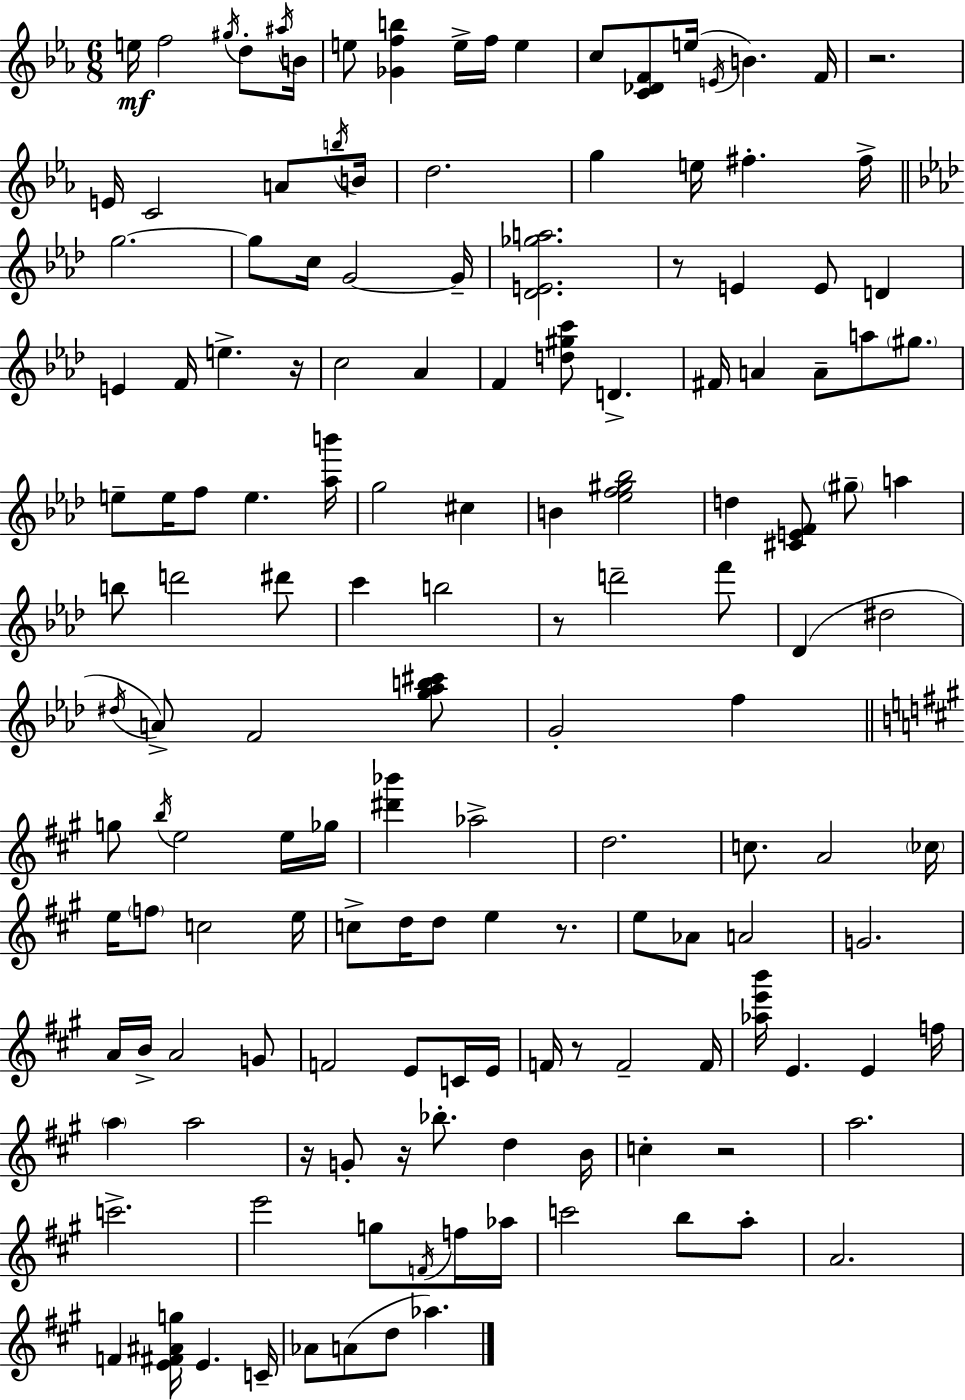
{
  \clef treble
  \numericTimeSignature
  \time 6/8
  \key c \minor
  e''16\mf f''2 \acciaccatura { gis''16 } d''8-. \acciaccatura { ais''16 } b'16 | e''8 <ges' f'' b''>4 e''16-> f''16 e''4 | c''8 <c' des' f'>8 e''16( \acciaccatura { e'16 } b'4.) f'16 | r2. | \break e'16 c'2 a'8 \acciaccatura { b''16 } b'16 | d''2. | g''4 e''16 fis''4.-. fis''16-> | \bar "||" \break \key aes \major g''2.~ | g''8 c''16 g'2~ g'16-- | <des' e' ges'' a''>2. | r8 e'4 e'8 d'4 | \break e'4 f'16 e''4.-> r16 | c''2 aes'4 | f'4 <d'' gis'' c'''>8 d'4.-> | fis'16 a'4 a'8-- a''8 \parenthesize gis''8. | \break e''8-- e''16 f''8 e''4. <aes'' b'''>16 | g''2 cis''4 | b'4 <ees'' f'' gis'' bes''>2 | d''4 <cis' e' f'>8 \parenthesize gis''8-- a''4 | \break b''8 d'''2 dis'''8 | c'''4 b''2 | r8 d'''2-- f'''8 | des'4( dis''2 | \break \acciaccatura { dis''16 }) a'8-> f'2 <g'' aes'' b'' cis'''>8 | g'2-. f''4 | \bar "||" \break \key a \major g''8 \acciaccatura { b''16 } e''2 e''16 ges''16 | <dis''' bes'''>4 aes''2-> | d''2. | c''8. a'2 \parenthesize ces''16 | \break e''16 \parenthesize f''8 c''2 e''16 | c''8-> d''16 d''8 e''4 r8. | e''8 aes'8 a'2 | g'2. | \break a'16 b'16-> a'2 g'8 | f'2 e'8 c'16 e'16 | f'16 r8 f'2-- f'16 | <aes'' e''' b'''>16 e'4. e'4 f''16 | \break \parenthesize a''4 a''2 | r16 g'8-. r16 bes''8.-. d''4 b'16 | c''4-. r2 | a''2. | \break c'''2.-> | e'''2 g''8 \acciaccatura { f'16 } f''16 aes''16 | c'''2 b''8 a''8-. | a'2. | \break f'4 <e' fis' ais' g''>16 e'4. c'16-- | aes'8 a'8( d''8 aes''4.) | \bar "|."
}